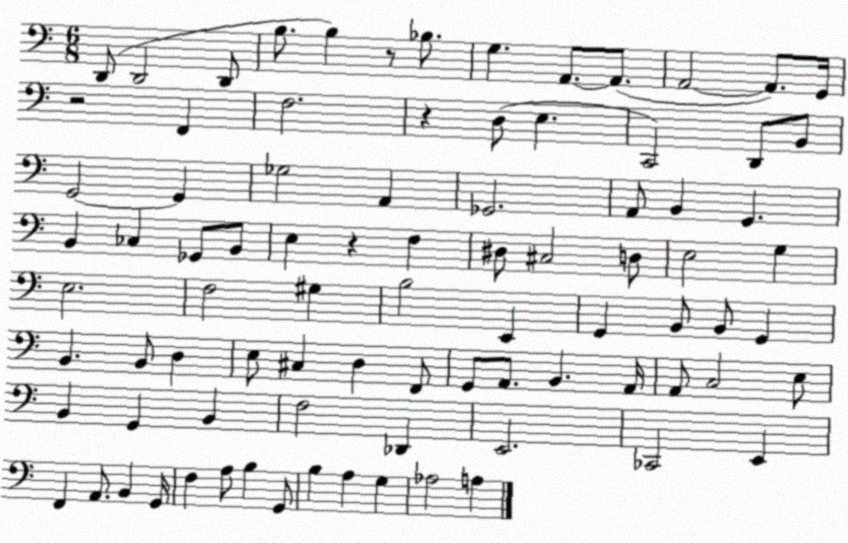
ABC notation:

X:1
T:
M:6/8
L:1/8
K:C clef=bass
(D,, D,,4 D,, | B,3/2 B,2) z _B,3/2 | G,3 A,,3/2- (A,,3/2 | A,,4- A,,3/2) G,,/2 |
z4 F,,2 | F,6 | z2 (D, E,3 | C,,4) D,, B,, |
G,,4- G,,2 | _G,4 A,,2 | _G,,6 | A,, B,,2 G,,3 |
B,,2 _C,2 _G,, B,, | E,2 z2 F,2 | ^D, ^C,4 =D, | E,4 G,2 |
E,6 | F,4 ^G,2 | B,4 E,,2 | G,,2 B,, B,, G,,2 |
B,,3 B,, D,2 | E, ^C,2 D,2 F,, | G,, A,,3/2 B,,3 A,,/2 | A,, C,4 E, |
B,,2 G,,2 B,,2 | F,4 _D,,2 | E,,6 | _C,,4 E,,2 |
F,,2 A,,3/2 B,,2 G,,/2 | F,2 A, B,2 G,, | B,2 A,2 G,2 | _A,4 =A,2 |]